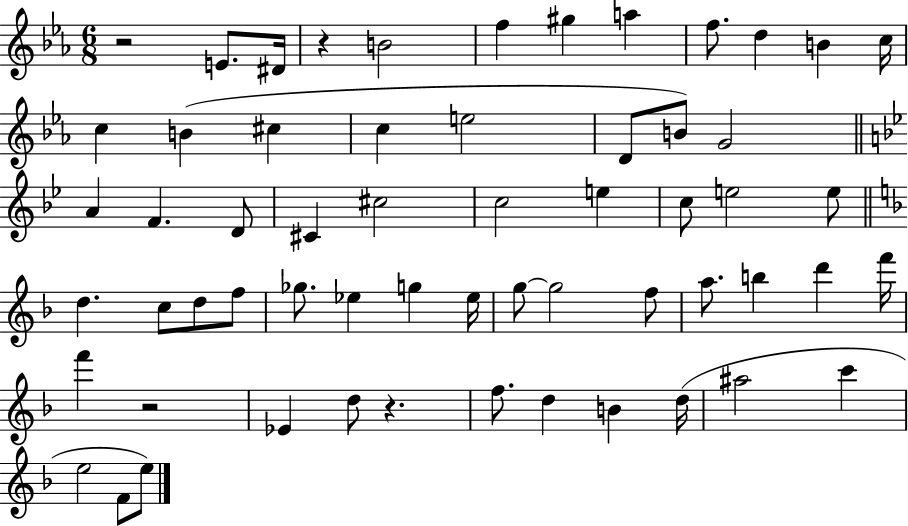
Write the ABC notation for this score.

X:1
T:
M:6/8
L:1/8
K:Eb
z4 =E3/2 ^D/2 | z2 =B4 | f2 ^g2 =a2 | f3/2 d2 =B2 c/2 |
c2 (=B2 ^c2 | c2 =e4 | D =B) G4 ||
K:Bb
A2 F3 D | ^C2 ^c4 | c4 =e2 | c =e4 =e ||
K:Dm
d3 c d f | _g3/2 _e2 =g2 _e/2 | g- g4 f | a3/2 =b2 d'2 f'/2 |
f'2 z4 | _E2 d z3 | f3/2 d2 =B2 (d/2 | ^a4 c'2 |
e4 F e) |]